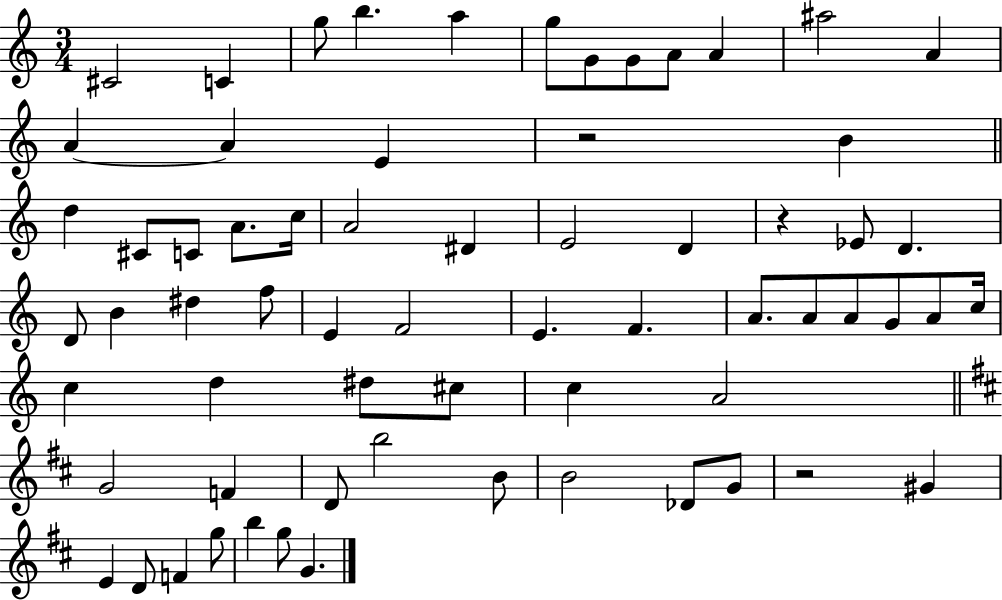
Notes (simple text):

C#4/h C4/q G5/e B5/q. A5/q G5/e G4/e G4/e A4/e A4/q A#5/h A4/q A4/q A4/q E4/q R/h B4/q D5/q C#4/e C4/e A4/e. C5/s A4/h D#4/q E4/h D4/q R/q Eb4/e D4/q. D4/e B4/q D#5/q F5/e E4/q F4/h E4/q. F4/q. A4/e. A4/e A4/e G4/e A4/e C5/s C5/q D5/q D#5/e C#5/e C5/q A4/h G4/h F4/q D4/e B5/h B4/e B4/h Db4/e G4/e R/h G#4/q E4/q D4/e F4/q G5/e B5/q G5/e G4/q.